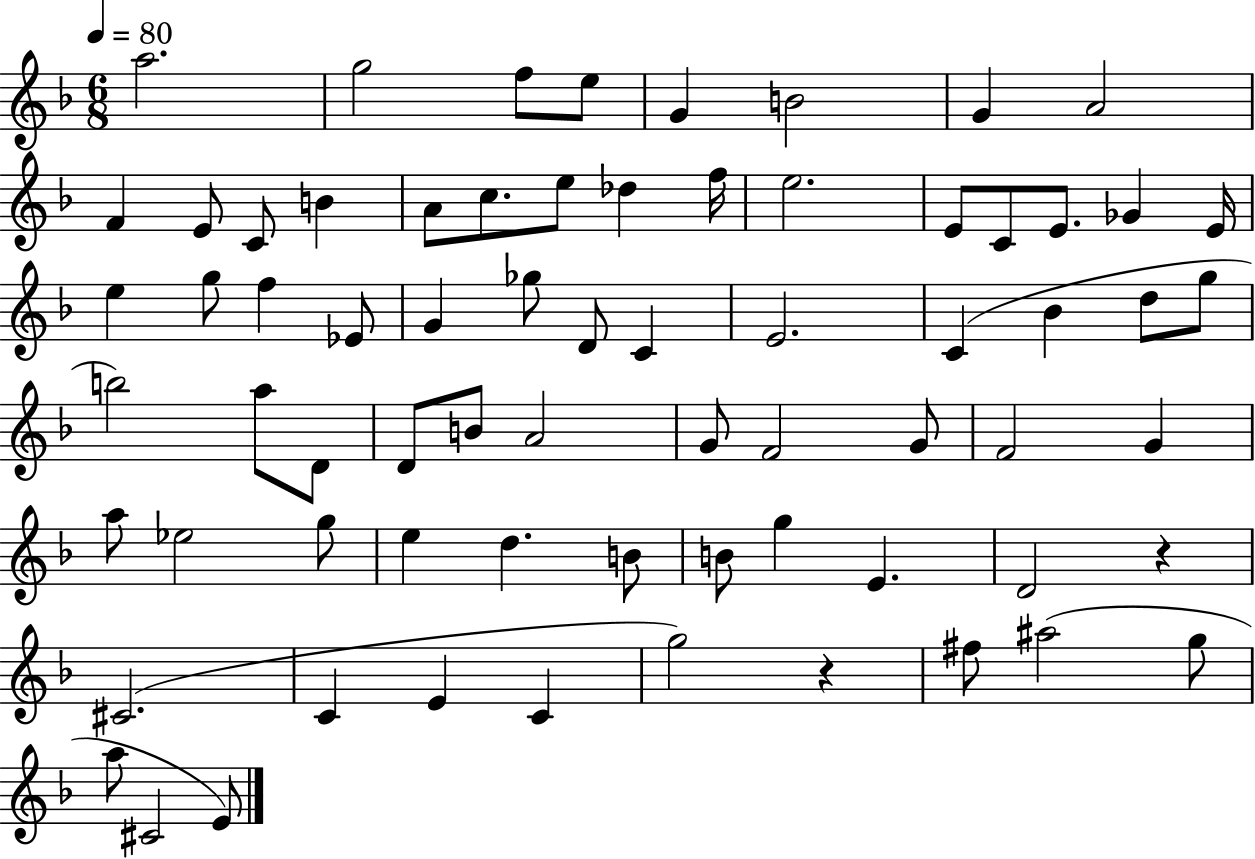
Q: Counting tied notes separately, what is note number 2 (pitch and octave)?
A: G5